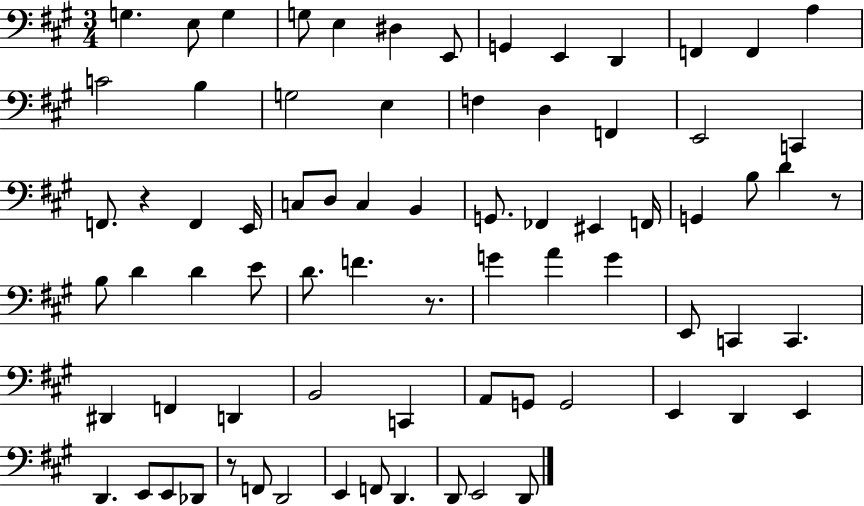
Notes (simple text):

G3/q. E3/e G3/q G3/e E3/q D#3/q E2/e G2/q E2/q D2/q F2/q F2/q A3/q C4/h B3/q G3/h E3/q F3/q D3/q F2/q E2/h C2/q F2/e. R/q F2/q E2/s C3/e D3/e C3/q B2/q G2/e. Fb2/q E#2/q F2/s G2/q B3/e D4/q R/e B3/e D4/q D4/q E4/e D4/e. F4/q. R/e. G4/q A4/q G4/q E2/e C2/q C2/q. D#2/q F2/q D2/q B2/h C2/q A2/e G2/e G2/h E2/q D2/q E2/q D2/q. E2/e E2/e Db2/e R/e F2/e D2/h E2/q F2/e D2/q. D2/e E2/h D2/e